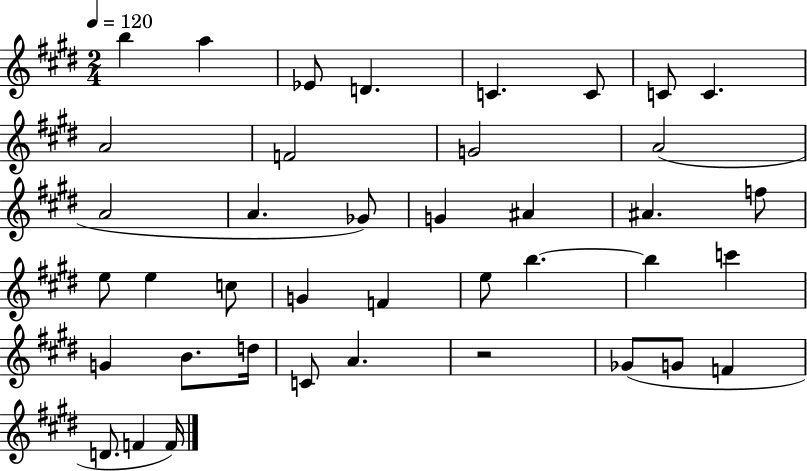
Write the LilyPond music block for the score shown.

{
  \clef treble
  \numericTimeSignature
  \time 2/4
  \key e \major
  \tempo 4 = 120
  b''4 a''4 | ees'8 d'4. | c'4. c'8 | c'8 c'4. | \break a'2 | f'2 | g'2 | a'2( | \break a'2 | a'4. ges'8) | g'4 ais'4 | ais'4. f''8 | \break e''8 e''4 c''8 | g'4 f'4 | e''8 b''4.~ | b''4 c'''4 | \break g'4 b'8. d''16 | c'8 a'4. | r2 | ges'8( g'8 f'4 | \break d'8. f'4 f'16) | \bar "|."
}